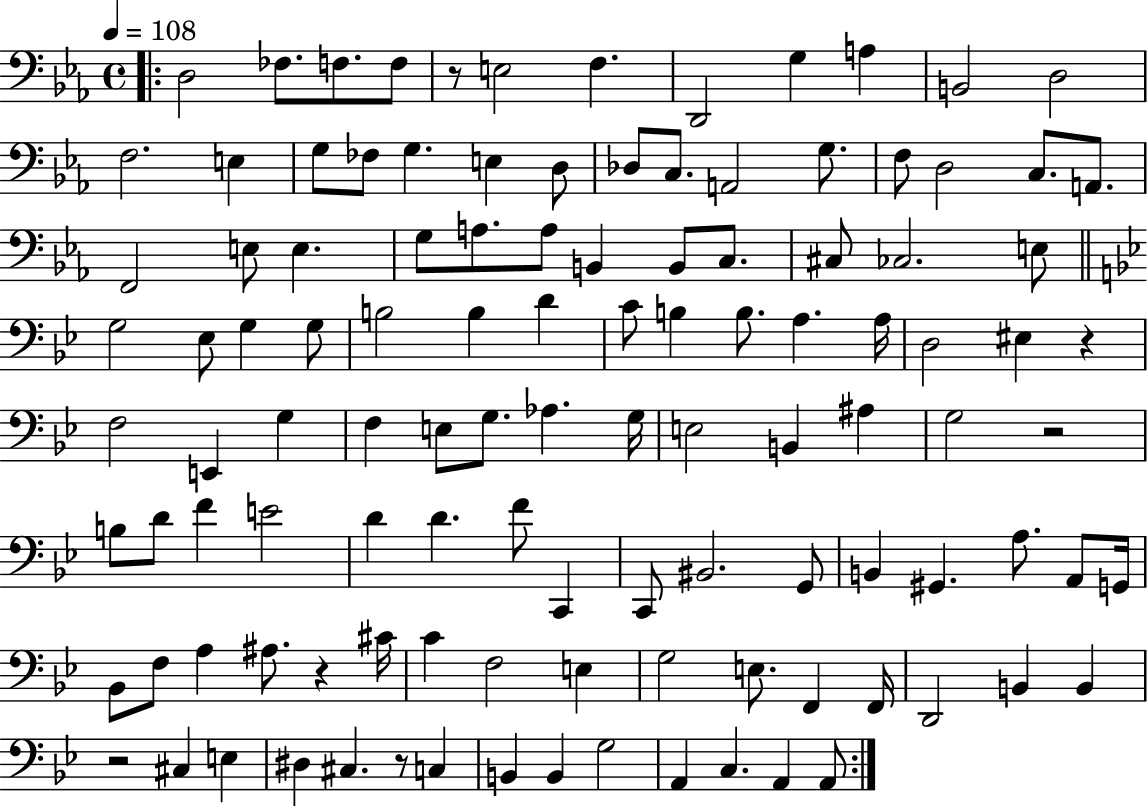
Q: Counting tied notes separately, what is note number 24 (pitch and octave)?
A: D3